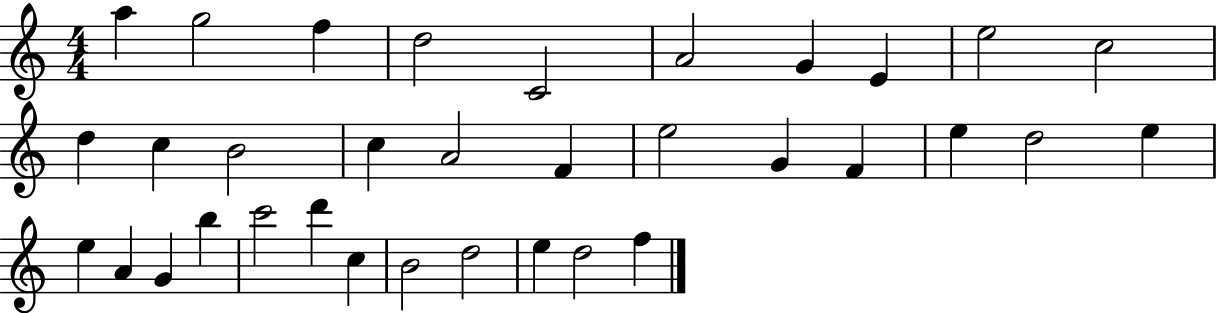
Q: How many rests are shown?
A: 0